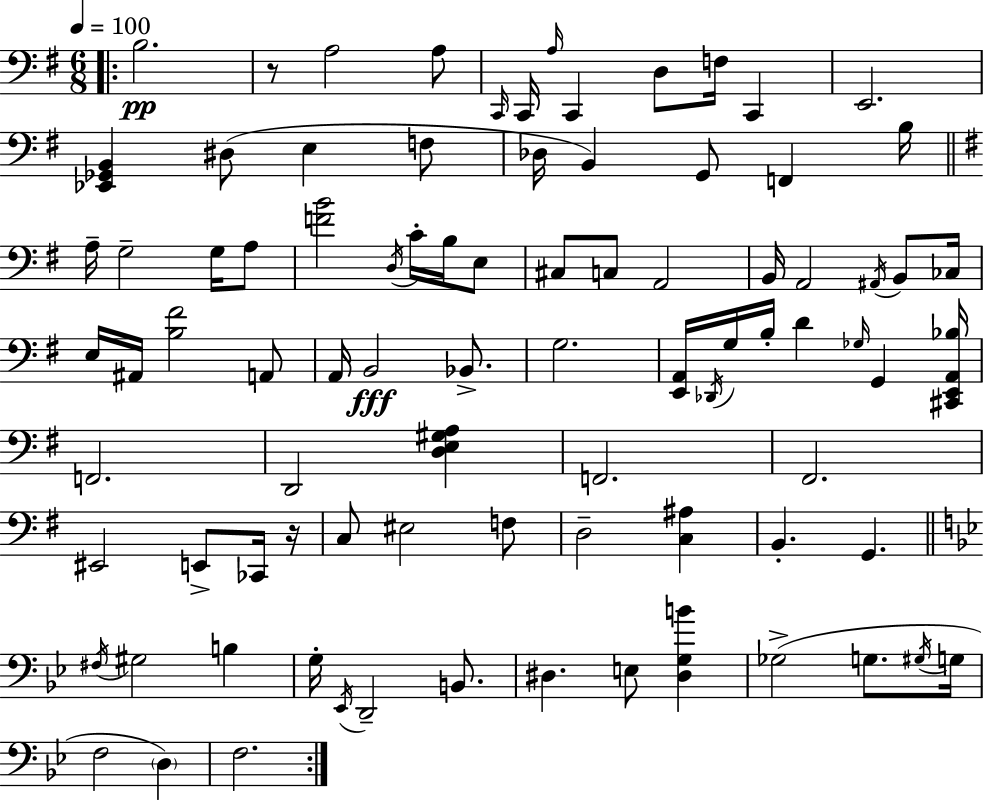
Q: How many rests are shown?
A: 2